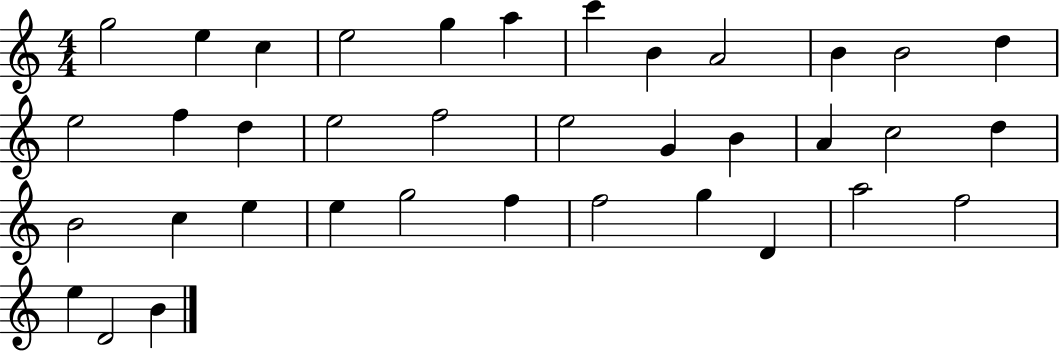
G5/h E5/q C5/q E5/h G5/q A5/q C6/q B4/q A4/h B4/q B4/h D5/q E5/h F5/q D5/q E5/h F5/h E5/h G4/q B4/q A4/q C5/h D5/q B4/h C5/q E5/q E5/q G5/h F5/q F5/h G5/q D4/q A5/h F5/h E5/q D4/h B4/q